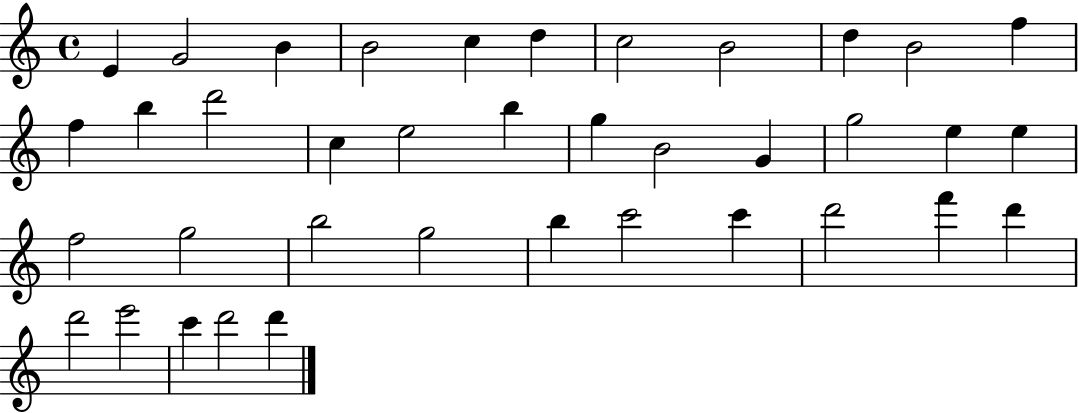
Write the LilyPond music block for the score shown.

{
  \clef treble
  \time 4/4
  \defaultTimeSignature
  \key c \major
  e'4 g'2 b'4 | b'2 c''4 d''4 | c''2 b'2 | d''4 b'2 f''4 | \break f''4 b''4 d'''2 | c''4 e''2 b''4 | g''4 b'2 g'4 | g''2 e''4 e''4 | \break f''2 g''2 | b''2 g''2 | b''4 c'''2 c'''4 | d'''2 f'''4 d'''4 | \break d'''2 e'''2 | c'''4 d'''2 d'''4 | \bar "|."
}